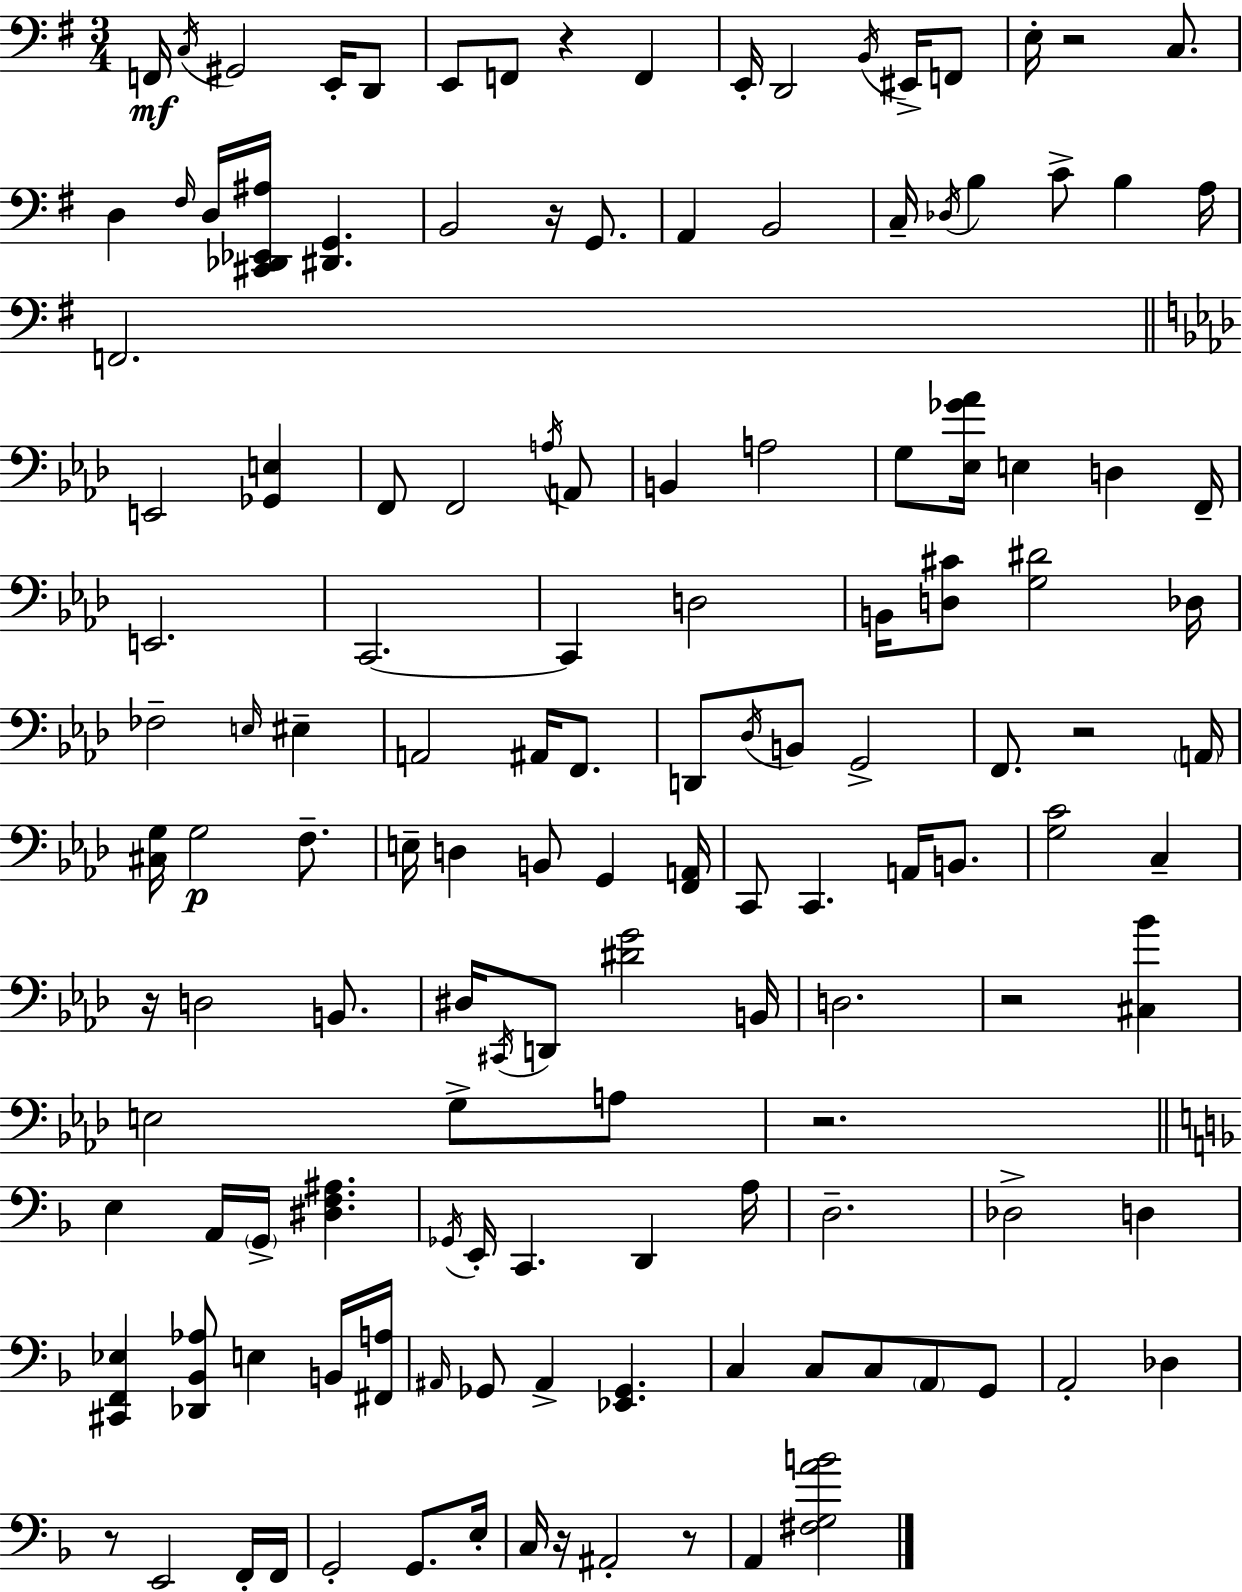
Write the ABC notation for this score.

X:1
T:
M:3/4
L:1/8
K:Em clef=bass
!mf!=F,,/2 {/C,/2} ^G,,4 .E,,/2 D,, | E,, =F,, z2 =F,,2 | .E,,/2 D,,4 {/B,,/2} !accent!^E,,/2 =F,, | .E,/2 z4 C,3/2 |
D,2 {F,/2} D,/2 [^C,,_D,,_E,,^A,]/2 [^D,,G,,]3 | B,,4 z/2 G,,3/2 | A,,2 B,,4 | !tenuto!C,/2 {/_D,/2} B,2 !accent!C B,2 A,/2 |
=F,,6 ||
K:Fm clef=bass
=E,,4 [_G,,=E,]2 | F,, F,,4 {/=A,/2} =A,, | =B,,2 =A,4 | G, [E,_GA]/2 =E,2 =D,2 !tenuto!F,,/2 |
=E,,6 | C,,6- | C,,2 =D,4 | =B,,/2 [=D,^C] [G,^D]4 _D,/2 |
!tenuto!_F,4 {=E,/2} !tenuto!^E,2 | =A,,4 ^A,,/2 F,,3/2 | =D,, {/_D,/2} =B,, !accent!G,,4 | F,,3/2 z4 =A,,/2 |
[^C,G,]/2 !p!G,4 !tenuto!F,3/2 | !tenuto!=E,/2 =D,2 =B,, G,,2 [F,,=A,,]/2 | C,, C,,3 =A,,/2 =B,,3/2 | [G,C]4 !tenuto!C,2 |
z/2 =D,4 =B,,3/2 | ^D,/2 {/^C,,/2} =D,, [^DG]4 =B,,/2 | =D,6 | z4 [^C,B]2 |
=E,4 !accent!G, =A, | z6 ||
K:F clef=bass
E,2 A,,/2 !accent!G,,/2 [^D,F,^A,]3 | {/_G,,/2} .E,,/2 C,,3 D,,2 A,/2 | !tenuto!D,6 | !accent!_D,4 =D,2 |
[^C,,F,,_E,]2 [_D,,B,,_A,] =E,2 =B,,/2 [^F,,=A,]/2 | {^A,,/2} _G,, !accent!^A,,2 [_E,,_G,,]3 | C,2 C, C, A,, G,, | .A,,4 _D,2 |
z E,,4 .F,,/2 F,,/2 | .G,,4 G,,3/2 .E,/2 | C,/2 z/2 .^A,,4 z | A,,2 [^F,G,A=B]4 |]